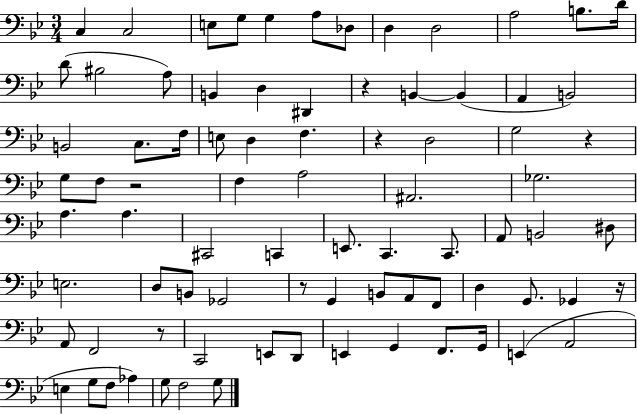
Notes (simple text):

C3/q C3/h E3/e G3/e G3/q A3/e Db3/e D3/q D3/h A3/h B3/e. D4/s D4/e B#3/h A3/e B2/q D3/q D#2/q R/q B2/q B2/q A2/q B2/h B2/h C3/e. F3/s E3/e D3/q F3/q. R/q D3/h G3/h R/q G3/e F3/e R/h F3/q A3/h A#2/h. Gb3/h. A3/q. A3/q. C#2/h C2/q E2/e. C2/q. C2/e. A2/e B2/h D#3/e E3/h. D3/e B2/e Gb2/h R/e G2/q B2/e A2/e F2/e D3/q G2/e. Gb2/q R/s A2/e F2/h R/e C2/h E2/e D2/e E2/q G2/q F2/e. G2/s E2/q A2/h E3/q G3/e F3/e Ab3/q G3/e F3/h G3/e